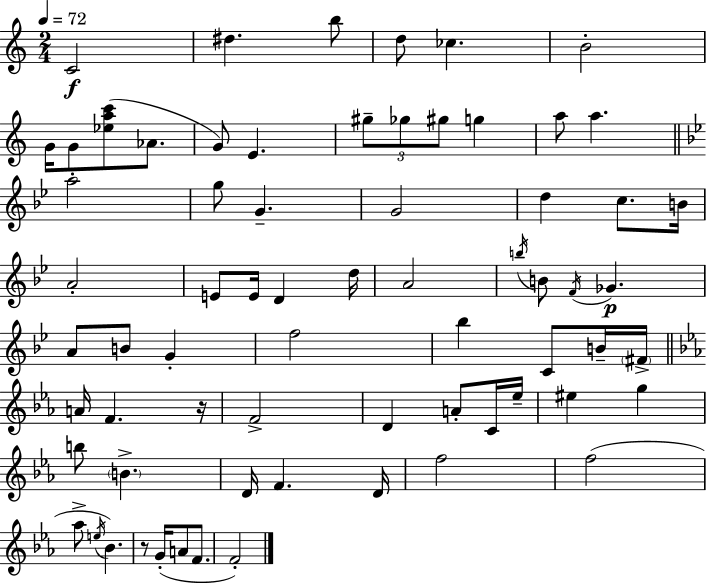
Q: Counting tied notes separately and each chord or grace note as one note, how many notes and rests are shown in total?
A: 68